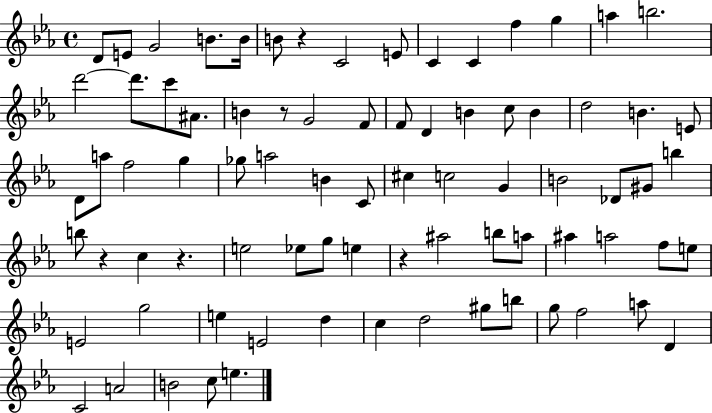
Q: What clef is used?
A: treble